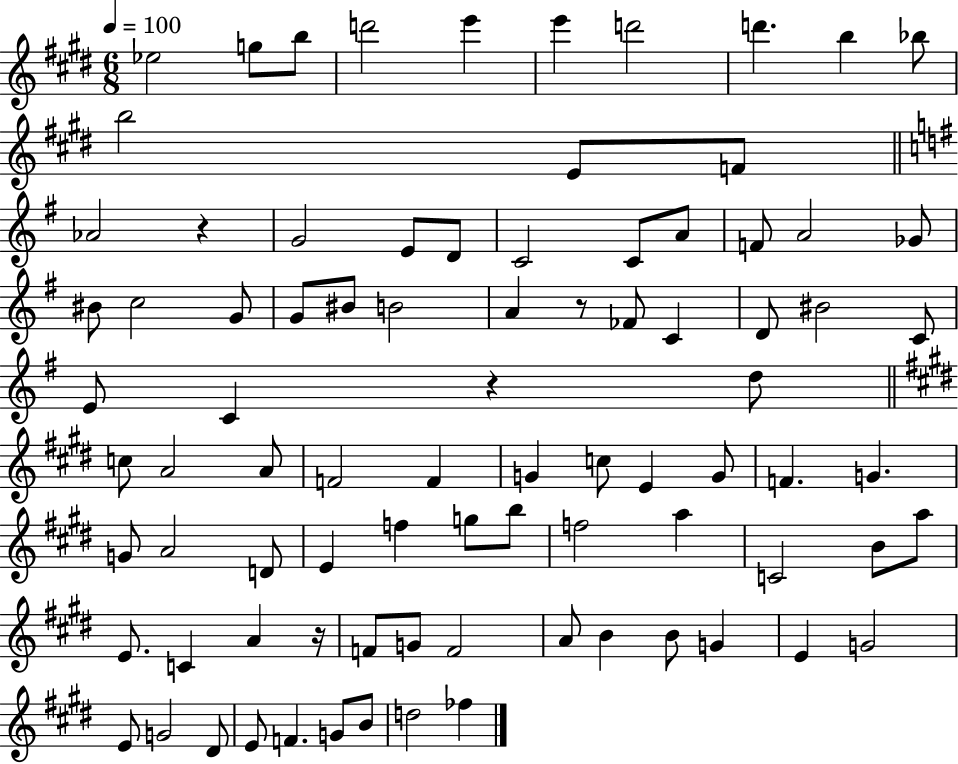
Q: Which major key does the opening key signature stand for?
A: E major